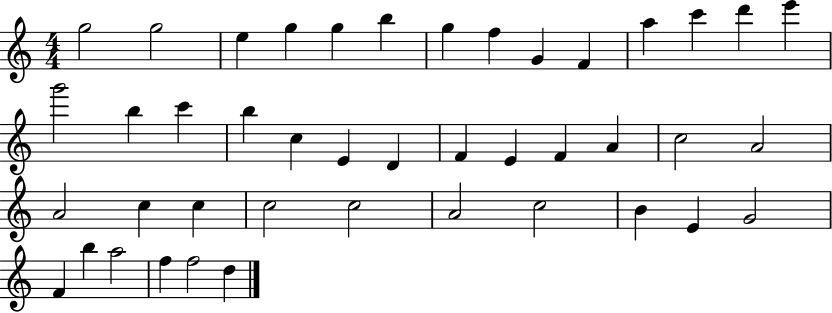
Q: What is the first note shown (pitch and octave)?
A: G5